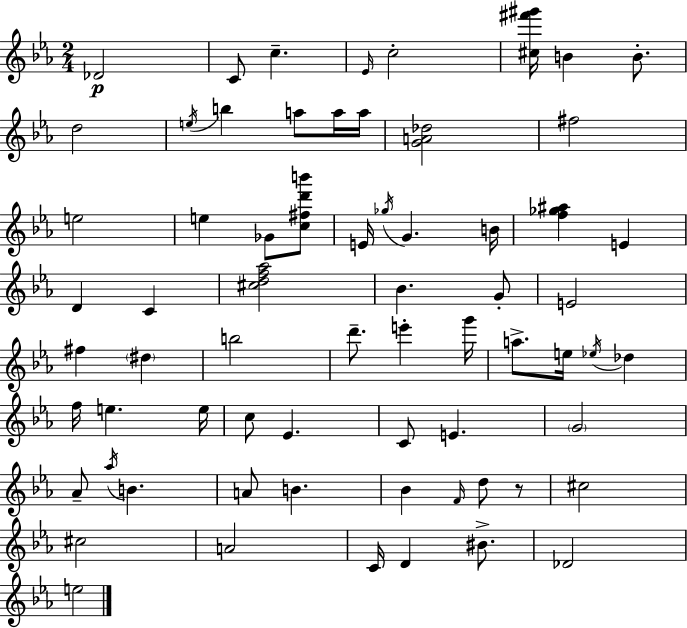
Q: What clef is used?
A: treble